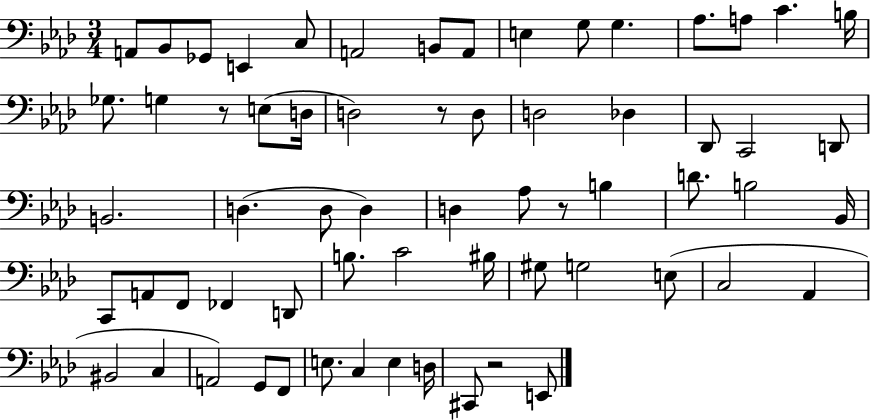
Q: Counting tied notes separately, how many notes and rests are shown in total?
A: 64